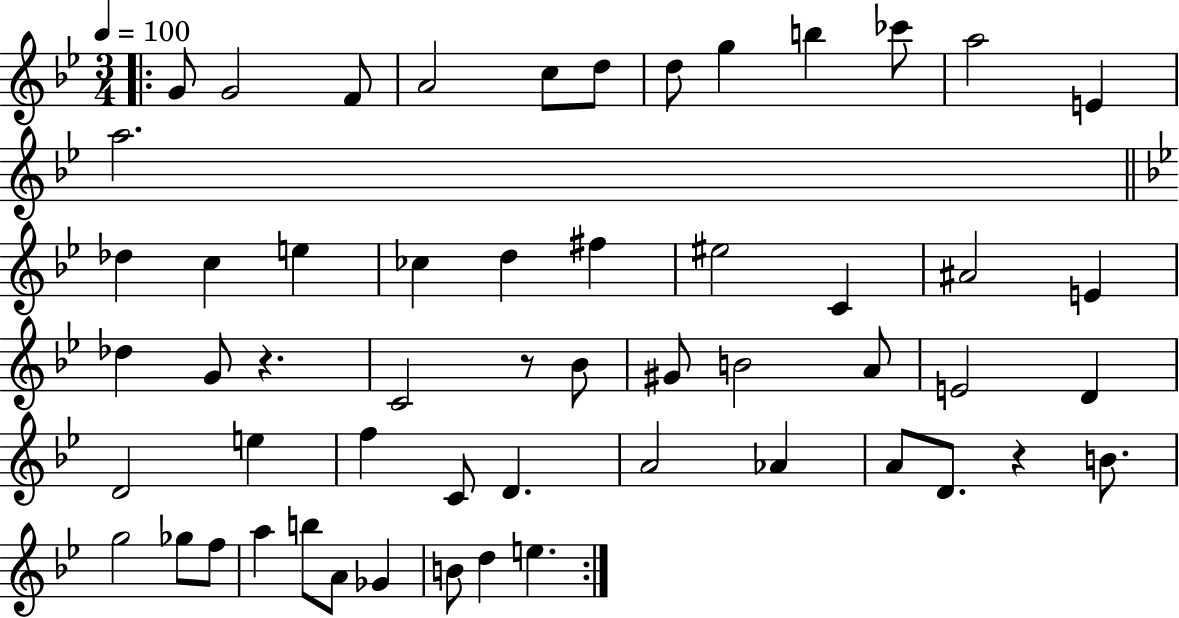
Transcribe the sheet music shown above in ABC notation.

X:1
T:
M:3/4
L:1/8
Q:1/4=100
K:Bb
|: G G4 F | A4 c d | d g2 =b2 _c' | a4 =E2 |
a6 ||
K:Bb
_d2 c2 =e2 | _c2 d2 ^f2 | ^e4 C2 | ^A4 =E2 |
_d2 G z3 | C4 z B | ^G =B4 A | =E4 D2 |
D4 =e2 | f2 C D3 | A4 _A2 | A D3/2 z2 =B3/2 |
g4 _g f | a2 =b A _G2 | =B d2 =e3 :|